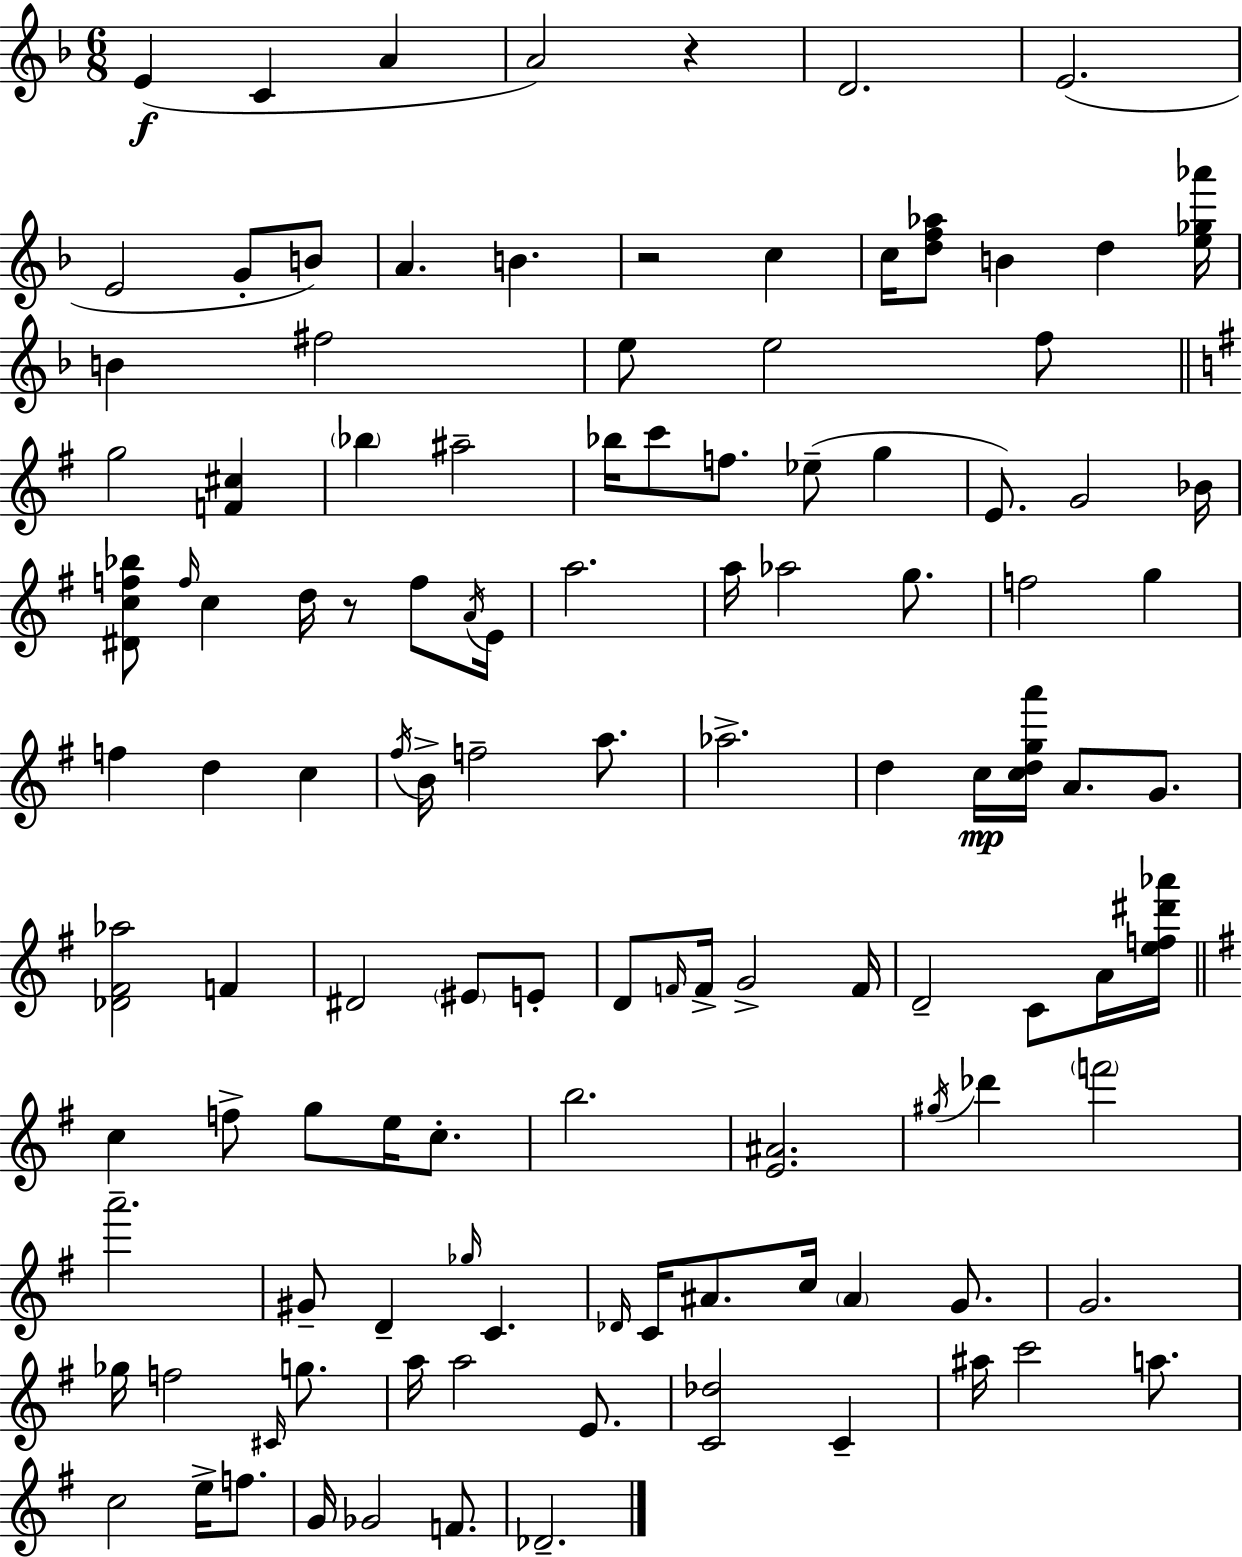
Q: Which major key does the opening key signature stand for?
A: F major